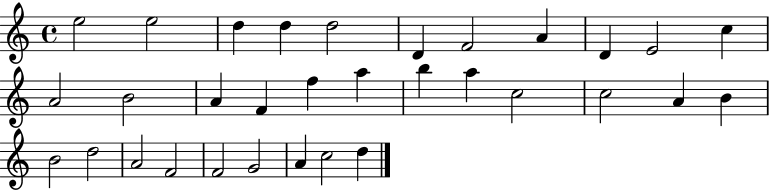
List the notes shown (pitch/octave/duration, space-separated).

E5/h E5/h D5/q D5/q D5/h D4/q F4/h A4/q D4/q E4/h C5/q A4/h B4/h A4/q F4/q F5/q A5/q B5/q A5/q C5/h C5/h A4/q B4/q B4/h D5/h A4/h F4/h F4/h G4/h A4/q C5/h D5/q